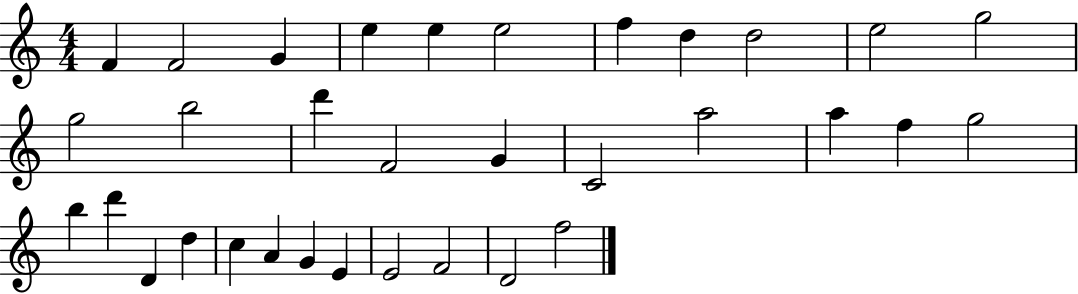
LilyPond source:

{
  \clef treble
  \numericTimeSignature
  \time 4/4
  \key c \major
  f'4 f'2 g'4 | e''4 e''4 e''2 | f''4 d''4 d''2 | e''2 g''2 | \break g''2 b''2 | d'''4 f'2 g'4 | c'2 a''2 | a''4 f''4 g''2 | \break b''4 d'''4 d'4 d''4 | c''4 a'4 g'4 e'4 | e'2 f'2 | d'2 f''2 | \break \bar "|."
}